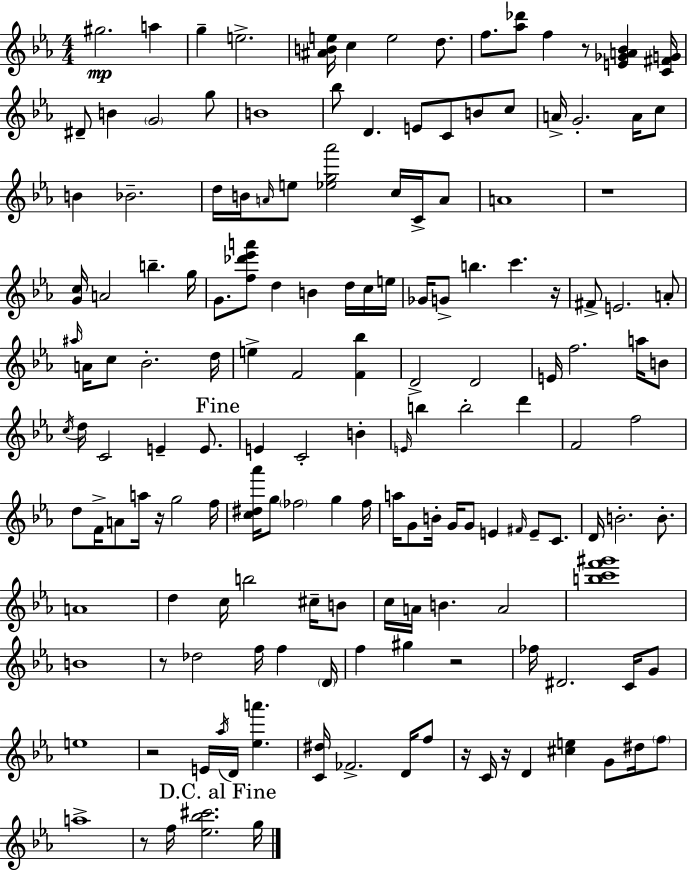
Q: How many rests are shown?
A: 10